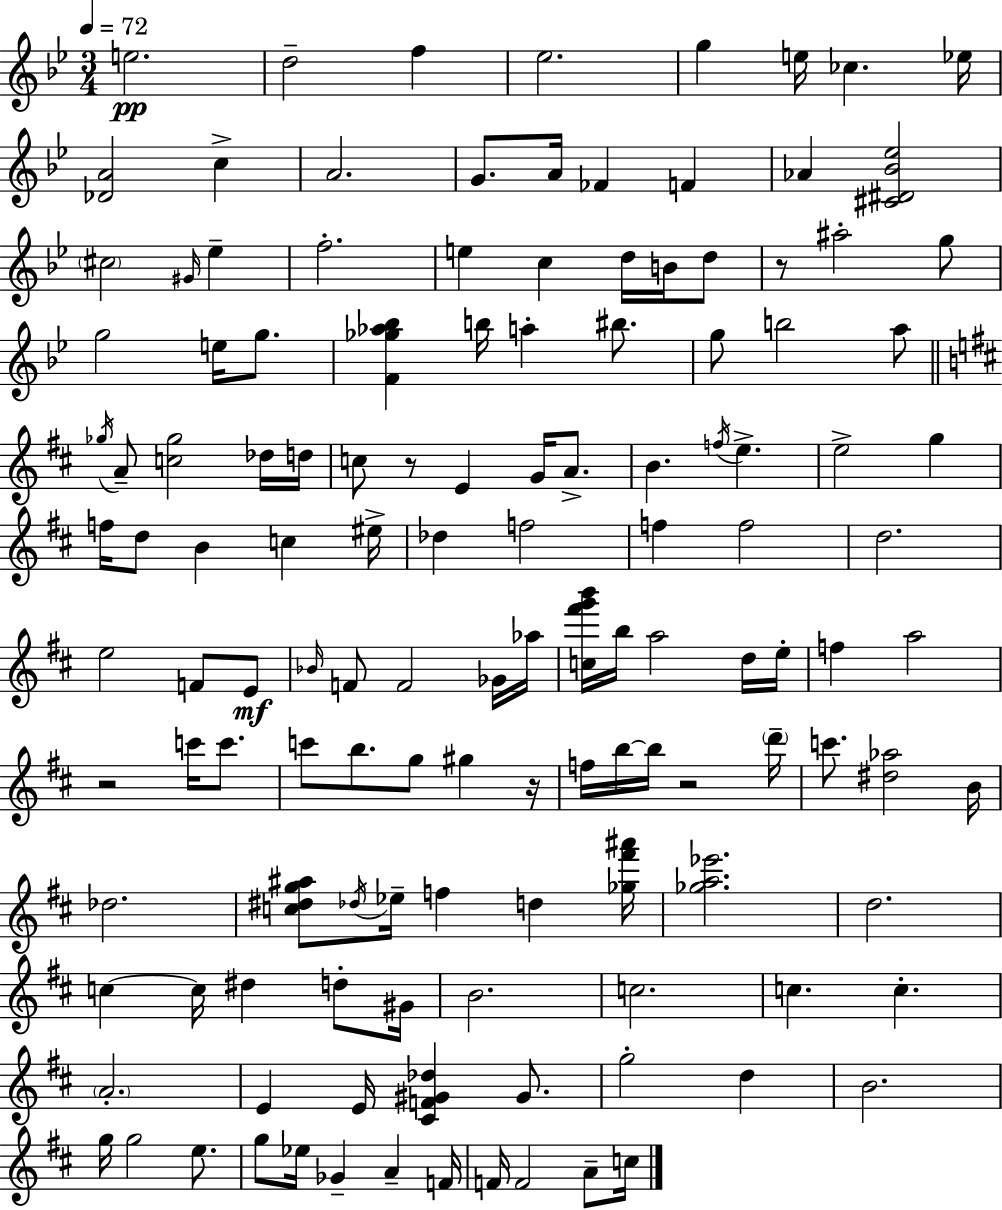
E5/h. D5/h F5/q Eb5/h. G5/q E5/s Cb5/q. Eb5/s [Db4,A4]/h C5/q A4/h. G4/e. A4/s Fb4/q F4/q Ab4/q [C#4,D#4,Bb4,Eb5]/h C#5/h {G#4/s} Eb5/q F5/h. E5/q C5/q D5/s B4/s D5/e R/e A#5/h G5/e G5/h E5/s G5/e. [F4,Gb5,Ab5,Bb5]/q B5/s A5/q B#5/e. G5/e B5/h A5/e {Gb5/s} A4/e [C5,Gb5]/h Db5/s D5/s C5/e R/e E4/q G4/s A4/e. B4/q. {F5/s} E5/q. E5/h G5/q F5/s D5/e B4/q C5/q E#5/s Db5/q F5/h F5/q F5/h D5/h. E5/h F4/e E4/e {Bb4/s} F4/e F4/h Gb4/s Ab5/s [C5,F#6,G6,B6]/s B5/s A5/h D5/s E5/s F5/q A5/h R/h C6/s C6/e. C6/e B5/e. G5/e G#5/q R/s F5/s B5/s B5/s R/h D6/s C6/e. [D#5,Ab5]/h B4/s Db5/h. [C5,D#5,G5,A#5]/e {Db5/s} Eb5/s F5/q D5/q [Gb5,F#6,A#6]/s [Gb5,A5,Eb6]/h. D5/h. C5/q C5/s D#5/q D5/e G#4/s B4/h. C5/h. C5/q. C5/q. A4/h. E4/q E4/s [C#4,F4,G#4,Db5]/q G#4/e. G5/h D5/q B4/h. G5/s G5/h E5/e. G5/e Eb5/s Gb4/q A4/q F4/s F4/s F4/h A4/e C5/s